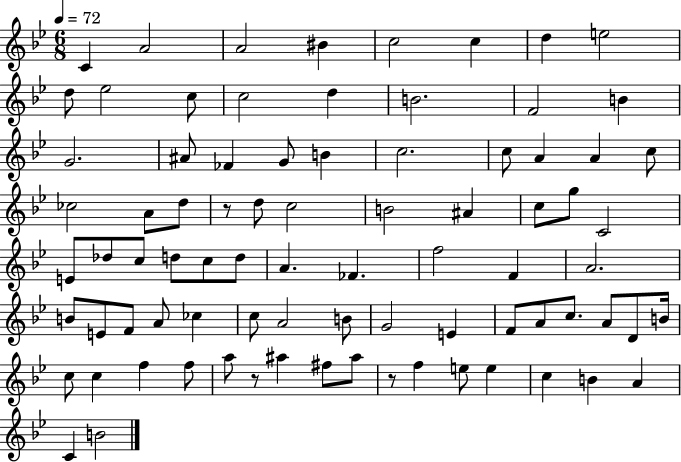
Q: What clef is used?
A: treble